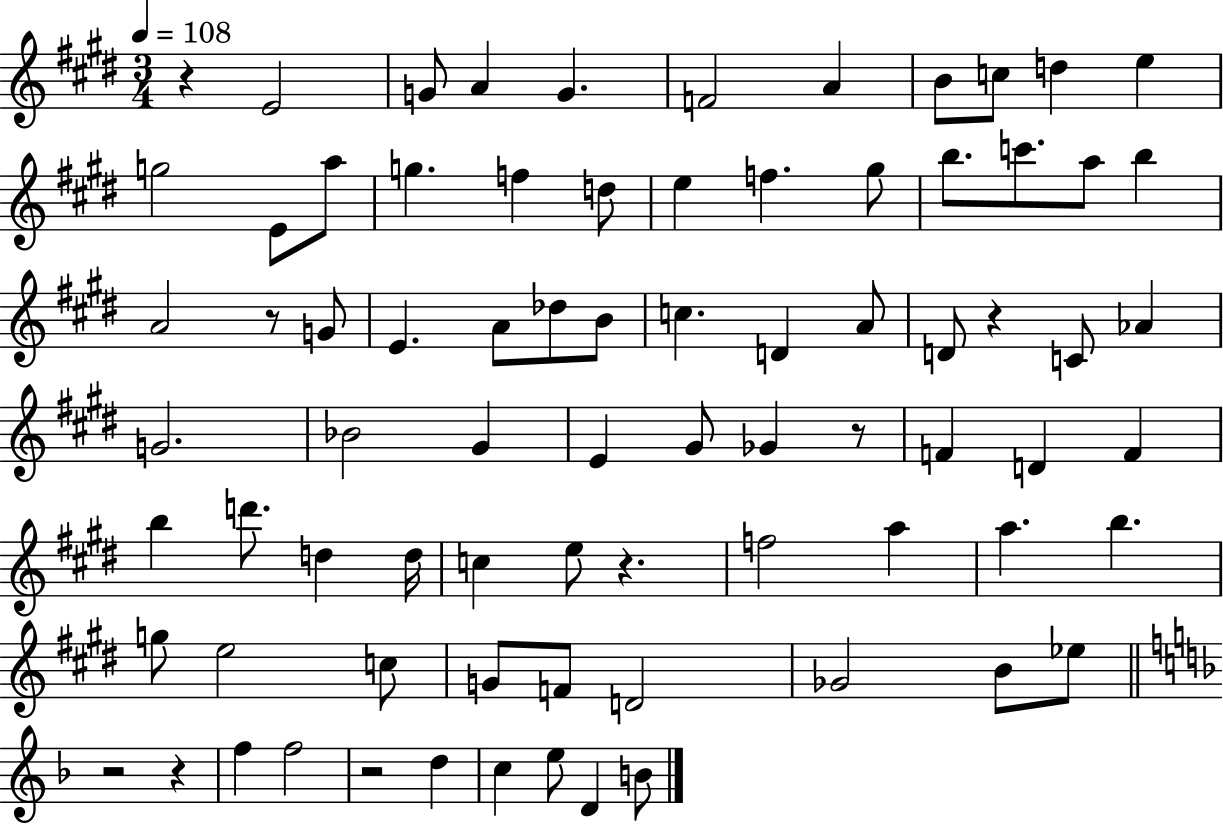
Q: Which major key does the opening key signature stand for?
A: E major